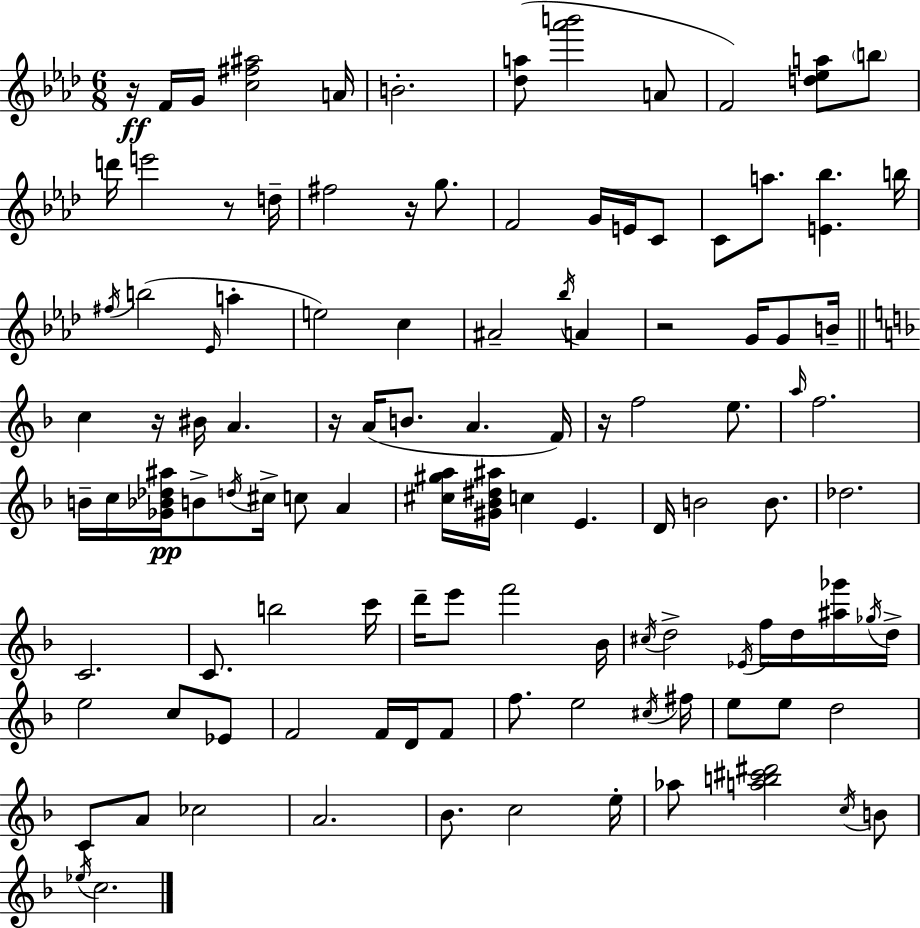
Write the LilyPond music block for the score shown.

{
  \clef treble
  \numericTimeSignature
  \time 6/8
  \key f \minor
  r16\ff f'16 g'16 <c'' fis'' ais''>2 a'16 | b'2.-. | <des'' a''>8( <aes''' b'''>2 a'8 | f'2) <d'' ees'' a''>8 \parenthesize b''8 | \break d'''16 e'''2 r8 d''16-- | fis''2 r16 g''8. | f'2 g'16 e'16 c'8 | c'8 a''8. <e' bes''>4. b''16 | \break \acciaccatura { fis''16 } b''2( \grace { ees'16 } a''4-. | e''2) c''4 | ais'2-- \acciaccatura { bes''16 } a'4 | r2 g'16 g'8 b'16-- | \break \bar "||" \break \key f \major c''4 r16 bis'16 a'4. | r16 a'16( b'8. a'4. f'16) | r16 f''2 e''8. | \grace { a''16 } f''2. | \break b'16-- c''16 <ges' bes' des'' ais''>16\pp b'8-> \acciaccatura { d''16 } cis''16-> c''8 a'4 | <cis'' gis'' a''>16 <gis' bes' dis'' ais''>16 c''4 e'4. | d'16 b'2 b'8. | des''2. | \break c'2. | c'8. b''2 c'''16 | d'''16-- e'''8 f'''2 bes'16 | \acciaccatura { cis''16 } d''2-> \acciaccatura { ees'16 } f''16 d''16 <ais'' ges'''>16 \acciaccatura { ges''16 } d''16-> | \break e''2 c''8 ees'8 | f'2 f'16 d'16 f'8 | f''8. e''2 \acciaccatura { cis''16 } fis''16 | e''8 e''8 d''2 | \break c'8 a'8 ces''2 | a'2. | bes'8. c''2 e''16-. | aes''8 <a'' b'' cis''' dis'''>2 \acciaccatura { c''16 } b'8 | \break \acciaccatura { ees''16 } c''2. | \bar "|."
}